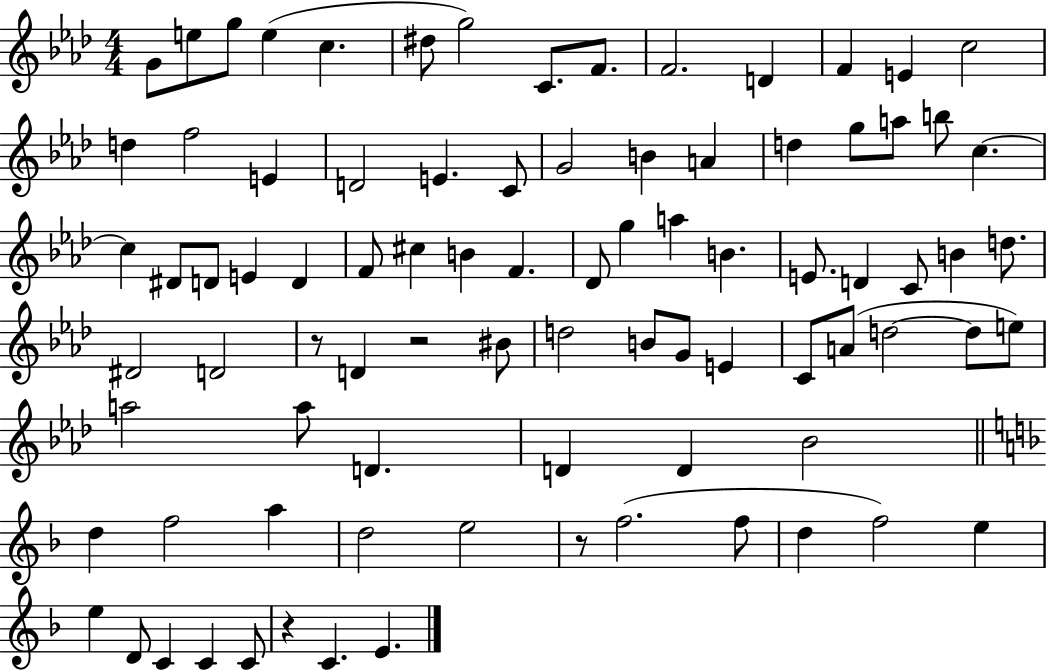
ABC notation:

X:1
T:
M:4/4
L:1/8
K:Ab
G =e g (=e2 c3 | ^d g4) C3/2 F3/2 | F6 =D2 | F2 =E2 c4 |
=d2 f4 =E2 | =D4 =E3 C | G4 =B2 =A2 | =d2 g =a =b c3- |
c2 ^D =D =E2 =D2 | F ^c2 =B2 F3 | D g2 =a2 =B3 | =E3/2 =D2 C =B2 =d3/2 |
^D4 =D4 | z =D2 z4 ^B | =d4 =B G =E2 | C (=A =d4- =d =e) |
=a4 =a =D3 | =D2 =D2 B4 ||
K:F
d2 f4 a2 | d4 e4 | z (f6 f | d2 f4) e2 |
e2 D C2 C2 C | z2 C3 E3 |]